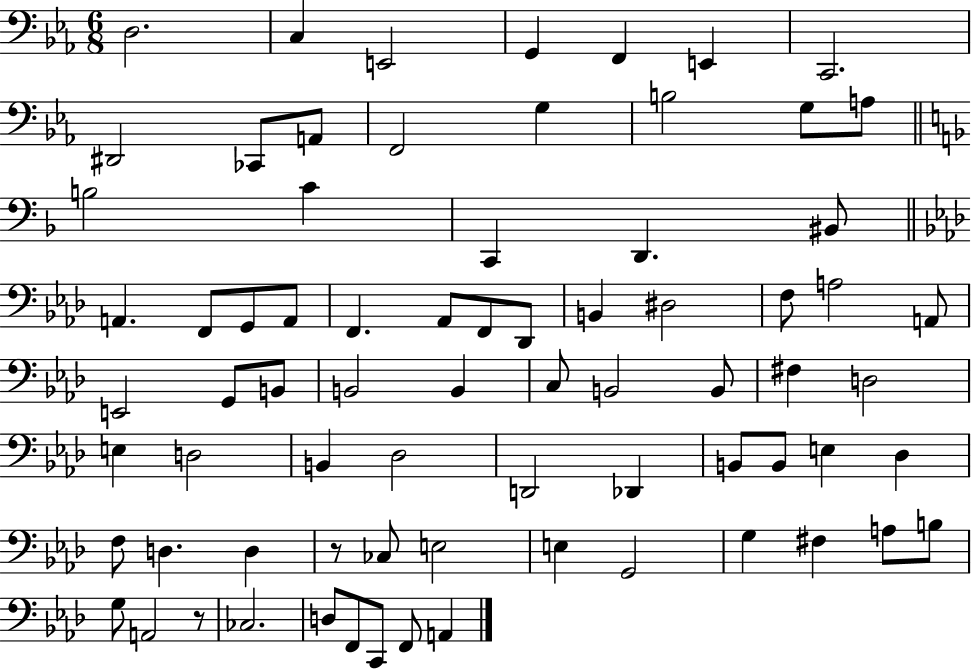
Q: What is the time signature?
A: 6/8